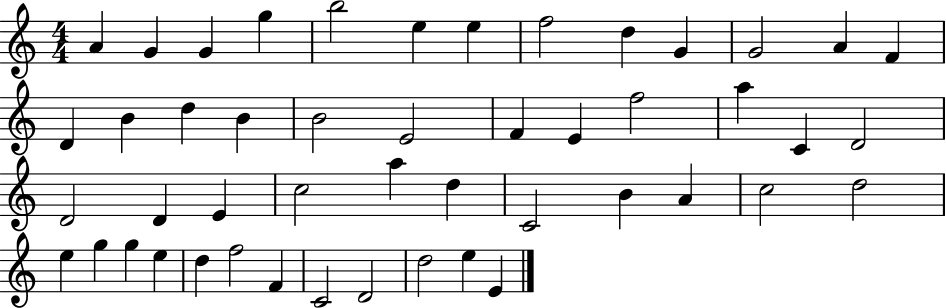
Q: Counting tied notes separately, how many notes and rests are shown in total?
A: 48